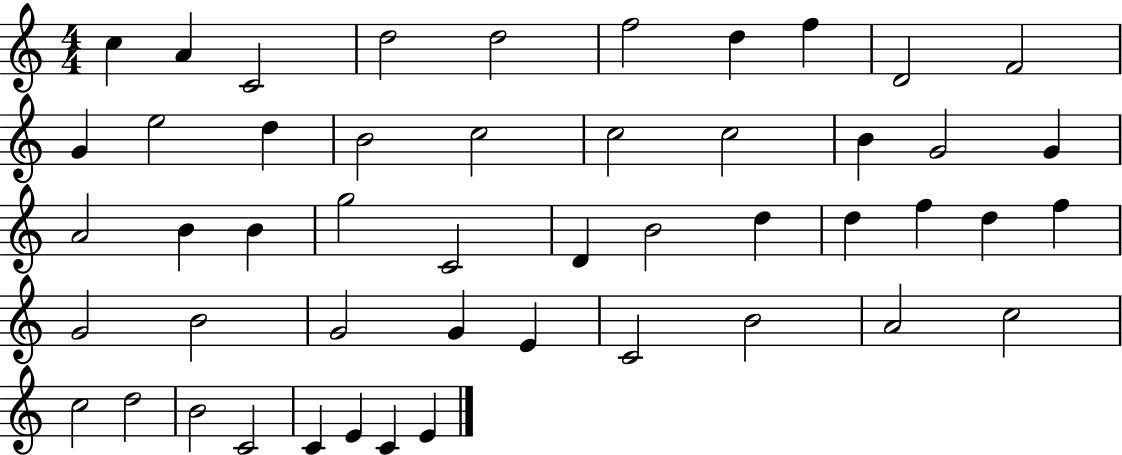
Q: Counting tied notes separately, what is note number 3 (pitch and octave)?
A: C4